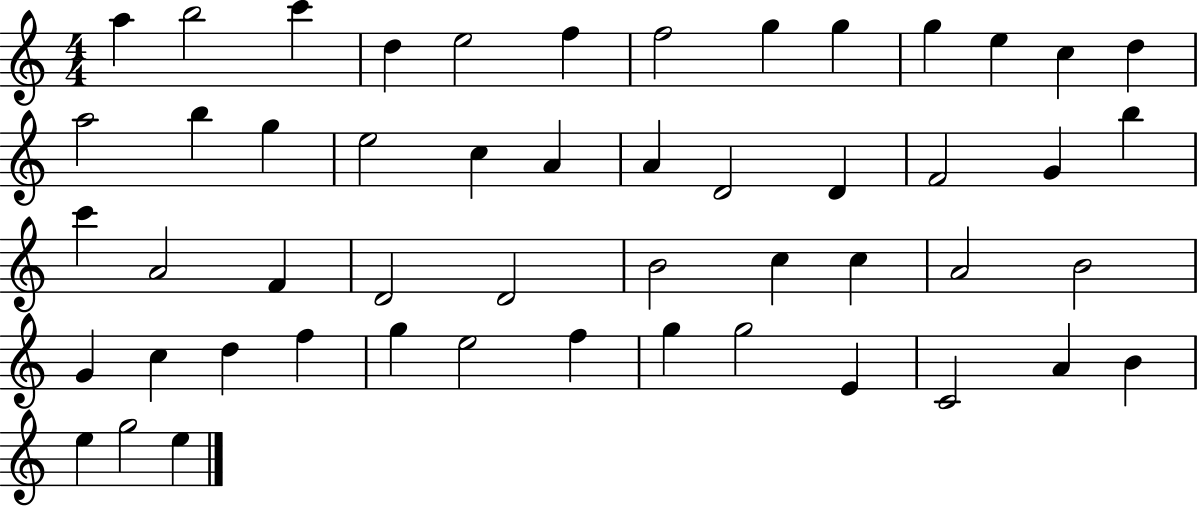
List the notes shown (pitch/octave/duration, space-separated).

A5/q B5/h C6/q D5/q E5/h F5/q F5/h G5/q G5/q G5/q E5/q C5/q D5/q A5/h B5/q G5/q E5/h C5/q A4/q A4/q D4/h D4/q F4/h G4/q B5/q C6/q A4/h F4/q D4/h D4/h B4/h C5/q C5/q A4/h B4/h G4/q C5/q D5/q F5/q G5/q E5/h F5/q G5/q G5/h E4/q C4/h A4/q B4/q E5/q G5/h E5/q